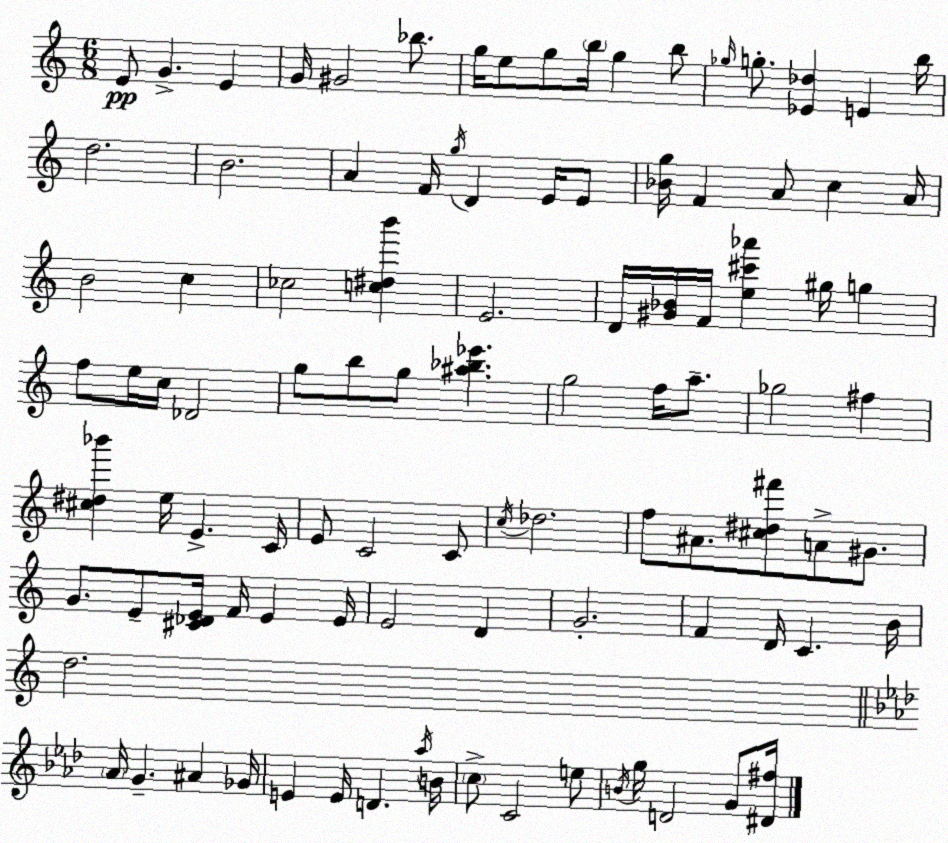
X:1
T:
M:6/8
L:1/8
K:Am
!pp!E !accent!G3 E2 | G/2 ^G4 _b3/2 | g/2 e g b/2 g2 b | {_g/2} .=g3/2 [_E_d]2 =E2 b/2 |
d6 | B6 | A2 F/2 {/g/2} D2 E/2 E | [_Bg]/2 F2 A c2 A/2 |
B4 c2 | _c4 [=c^db']2 | E6 | D/2 [^G_B]/2 F/2 [e^c'_a']2 ^g/2 =g2 |
f e/2 c/2 _D4 | g b g [^a_b_e']3 | g4 f/2 !tenuto!a3/2 | _g4 ^f2 |
[^c^d_b']2 e/2 !accent!E3 =C/2 | E C4 C | {/c/2} _d6 | f ^A3/2 [^c^d^f'] !accent!=A ^G3/2 |
G3/2 !tenuto!E [^C_DE]/2 F/2 E2 E/2 | E4 D2 | .G6 | F2 D/2 C3 B/2 |
d6 ||
K:Fm
A/2 !tenuto!G3 ^A2 _G/2 | =E2 =E/2 =D3 {/a/2} =B/2 | !accent!c C4 =e | {/=B/2} g/2 =D4 G [^D^f]/2 |]